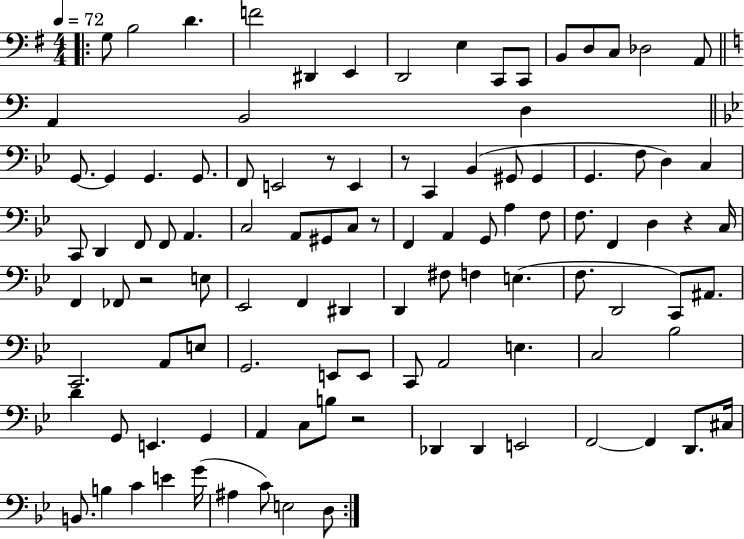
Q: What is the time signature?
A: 4/4